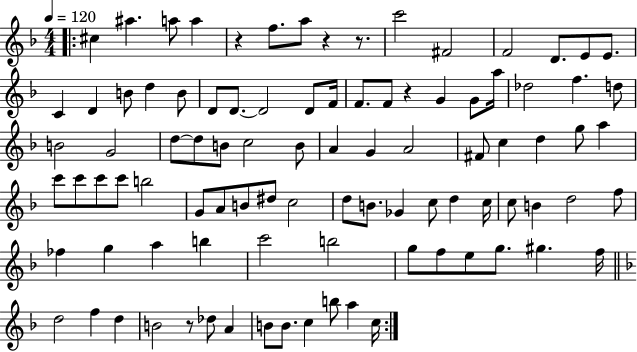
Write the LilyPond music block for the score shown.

{
  \clef treble
  \numericTimeSignature
  \time 4/4
  \key f \major
  \tempo 4 = 120
  \repeat volta 2 { \bar ".|:" cis''4 ais''4. a''8 a''4 | r4 f''8. a''8 r4 r8. | c'''2 fis'2 | f'2 d'8. e'8 e'8. | \break c'4 d'4 b'8 d''4 b'8 | d'8 d'8.~ d'2 d'8 f'16 | f'8. f'8 r4 g'4 g'8 a''16 | des''2 f''4. d''8 | \break b'2 g'2 | d''8~ d''8 b'8 c''2 b'8 | a'4 g'4 a'2 | fis'8 c''4 d''4 g''8 a''4 | \break c'''8 c'''8 c'''8 c'''8 b''2 | g'8 a'8 b'8 dis''8 c''2 | d''8 b'8. ges'4 c''8 d''4 c''16 | c''8 b'4 d''2 f''8 | \break fes''4 g''4 a''4 b''4 | c'''2 b''2 | g''8 f''8 e''8 g''8. gis''4. f''16 | \bar "||" \break \key f \major d''2 f''4 d''4 | b'2 r8 des''8 a'4 | b'8 b'8. c''4 b''8 a''4 c''16 | }
}